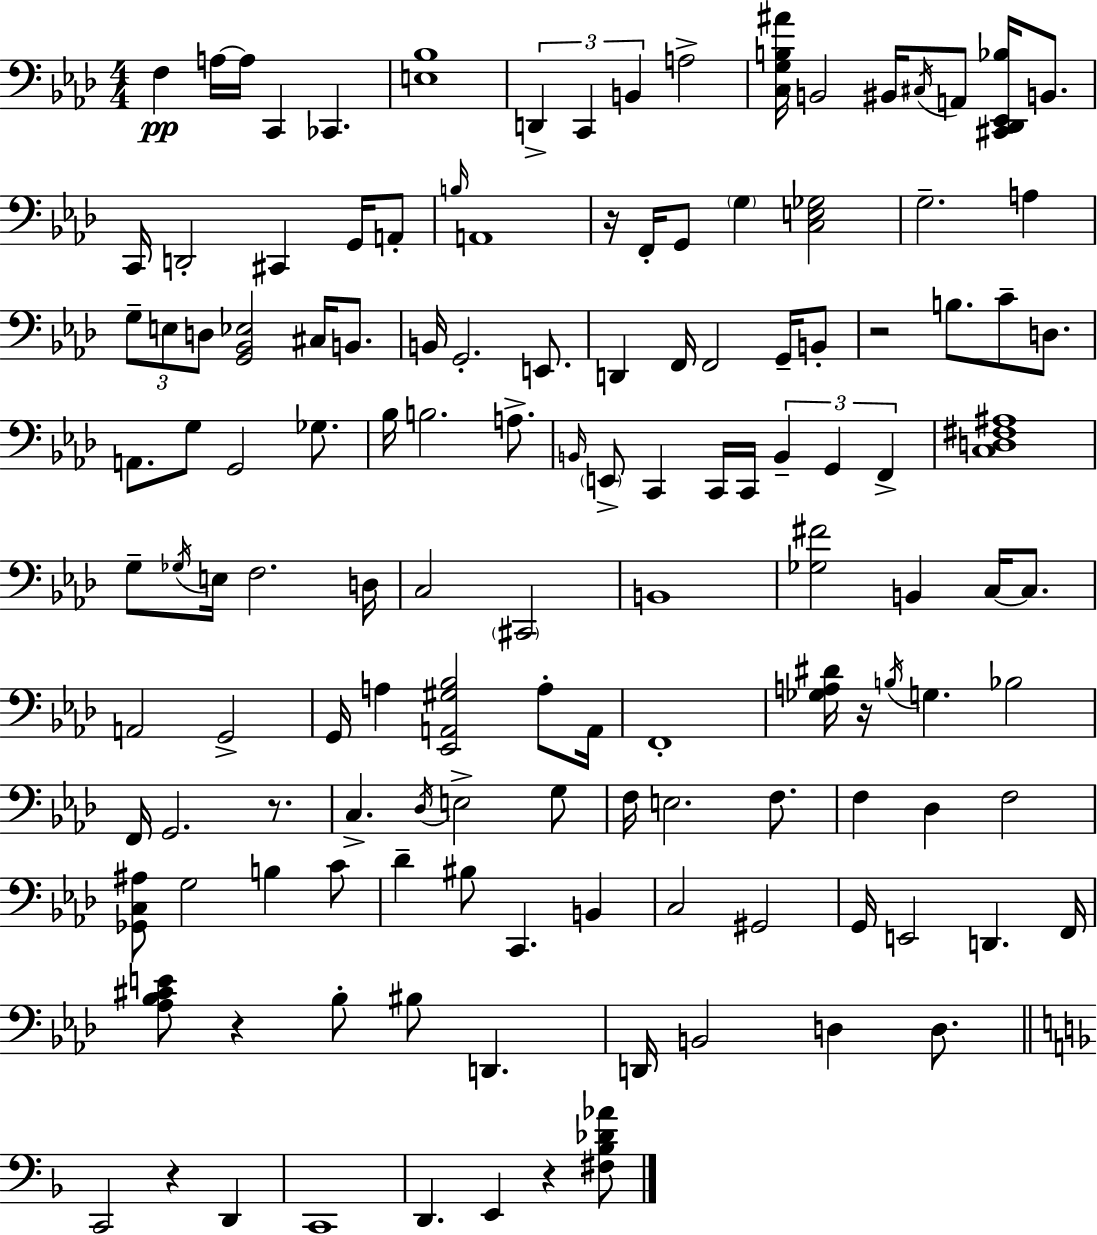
F3/q A3/s A3/s C2/q Cb2/q. [E3,Bb3]/w 3(D2/q C2/q B2/q) A3/h [C3,G3,B3,A#4]/s B2/h B#2/s {C#3/s} A2/e [C#2,Db2,Eb2,Bb3]/s B2/e. C2/s D2/h C#2/q G2/s A2/e {B3/s} A2/w R/s F2/s G2/e G3/q [C3,E3,Gb3]/h G3/h. A3/q 3(G3/e E3/e D3/e) [G2,Bb2,Eb3]/h C#3/s B2/e. B2/s G2/h. E2/e. D2/q F2/s F2/h G2/s B2/e R/h B3/e. C4/e D3/e. A2/e. G3/e G2/h Gb3/e. Bb3/s B3/h. A3/e. {B2/s} E2/e C2/q C2/s C2/s 3(B2/q G2/q F2/q) [C3,D3,F#3,A#3]/w G3/e {Gb3/s} E3/s F3/h. D3/s C3/h C#2/h B2/w [Gb3,F#4]/h B2/q C3/s C3/e. A2/h G2/h G2/s A3/q [Eb2,A2,G#3,Bb3]/h A3/e A2/s F2/w [Gb3,A3,D#4]/s R/s {B3/s} G3/q. Bb3/h F2/s G2/h. R/e. C3/q. {Db3/s} E3/h G3/e F3/s E3/h. F3/e. F3/q Db3/q F3/h [Gb2,C3,A#3]/e G3/h B3/q C4/e Db4/q B#3/e C2/q. B2/q C3/h G#2/h G2/s E2/h D2/q. F2/s [Ab3,Bb3,C#4,E4]/e R/q Bb3/e B#3/e D2/q. D2/s B2/h D3/q D3/e. C2/h R/q D2/q C2/w D2/q. E2/q R/q [F#3,Bb3,Db4,Ab4]/e